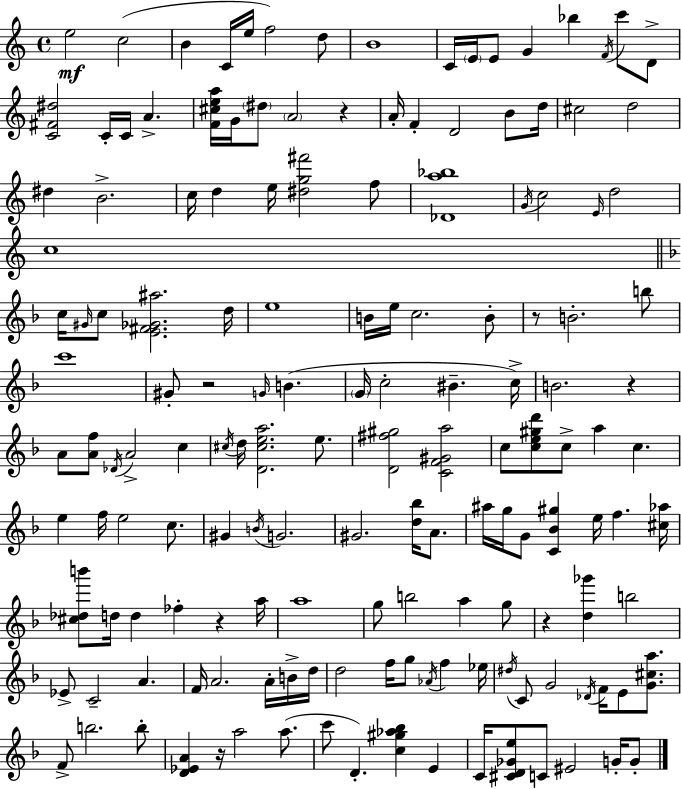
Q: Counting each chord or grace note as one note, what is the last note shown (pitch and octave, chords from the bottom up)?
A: G4